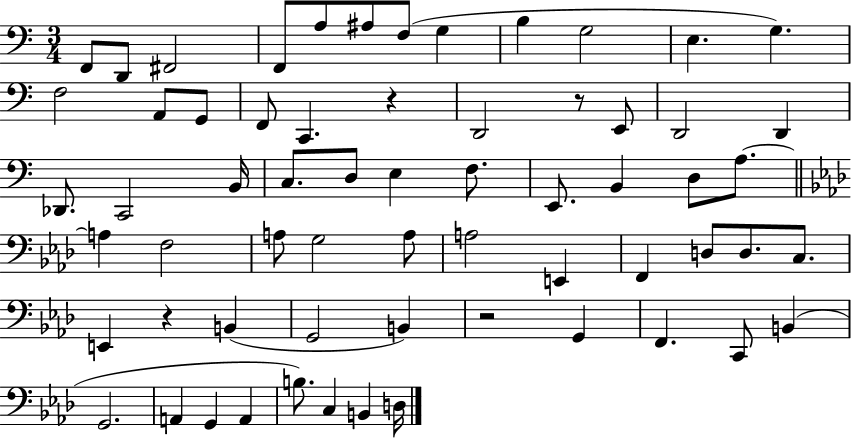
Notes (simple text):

F2/e D2/e F#2/h F2/e A3/e A#3/e F3/e G3/q B3/q G3/h E3/q. G3/q. F3/h A2/e G2/e F2/e C2/q. R/q D2/h R/e E2/e D2/h D2/q Db2/e. C2/h B2/s C3/e. D3/e E3/q F3/e. E2/e. B2/q D3/e A3/e. A3/q F3/h A3/e G3/h A3/e A3/h E2/q F2/q D3/e D3/e. C3/e. E2/q R/q B2/q G2/h B2/q R/h G2/q F2/q. C2/e B2/q G2/h. A2/q G2/q A2/q B3/e. C3/q B2/q D3/s